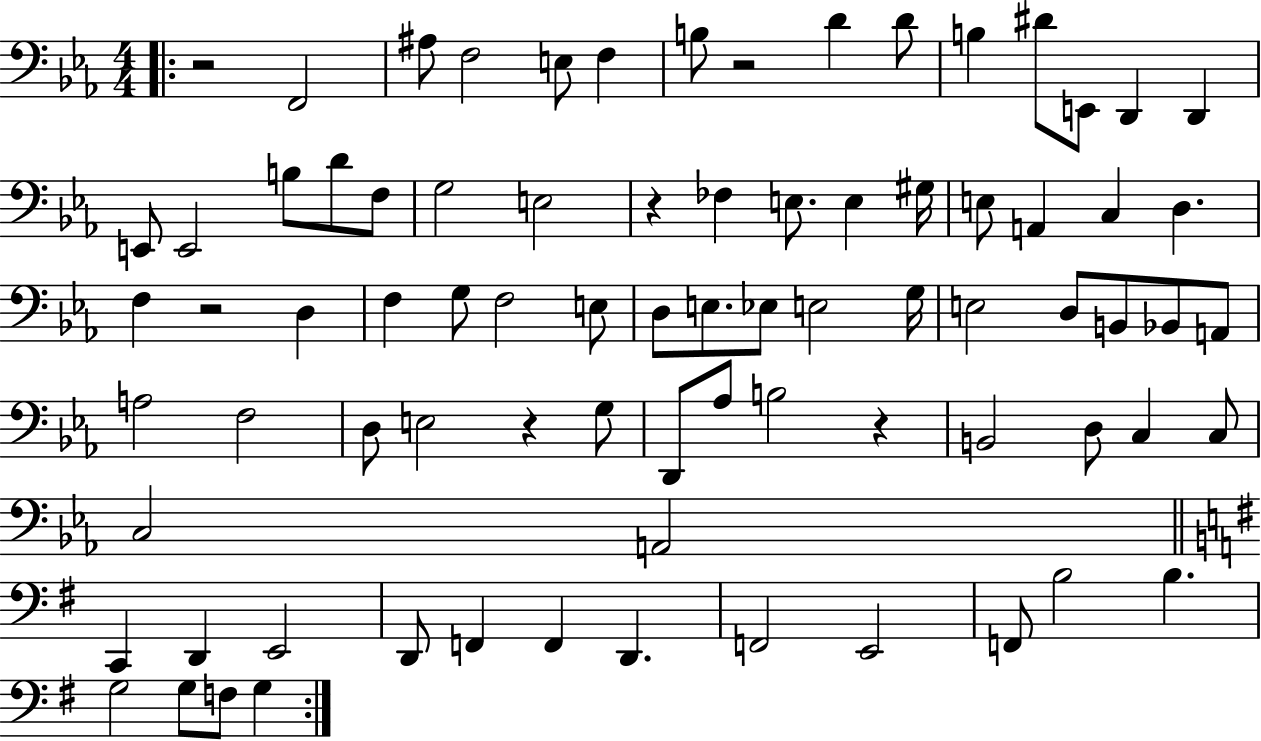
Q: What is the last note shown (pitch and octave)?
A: G3